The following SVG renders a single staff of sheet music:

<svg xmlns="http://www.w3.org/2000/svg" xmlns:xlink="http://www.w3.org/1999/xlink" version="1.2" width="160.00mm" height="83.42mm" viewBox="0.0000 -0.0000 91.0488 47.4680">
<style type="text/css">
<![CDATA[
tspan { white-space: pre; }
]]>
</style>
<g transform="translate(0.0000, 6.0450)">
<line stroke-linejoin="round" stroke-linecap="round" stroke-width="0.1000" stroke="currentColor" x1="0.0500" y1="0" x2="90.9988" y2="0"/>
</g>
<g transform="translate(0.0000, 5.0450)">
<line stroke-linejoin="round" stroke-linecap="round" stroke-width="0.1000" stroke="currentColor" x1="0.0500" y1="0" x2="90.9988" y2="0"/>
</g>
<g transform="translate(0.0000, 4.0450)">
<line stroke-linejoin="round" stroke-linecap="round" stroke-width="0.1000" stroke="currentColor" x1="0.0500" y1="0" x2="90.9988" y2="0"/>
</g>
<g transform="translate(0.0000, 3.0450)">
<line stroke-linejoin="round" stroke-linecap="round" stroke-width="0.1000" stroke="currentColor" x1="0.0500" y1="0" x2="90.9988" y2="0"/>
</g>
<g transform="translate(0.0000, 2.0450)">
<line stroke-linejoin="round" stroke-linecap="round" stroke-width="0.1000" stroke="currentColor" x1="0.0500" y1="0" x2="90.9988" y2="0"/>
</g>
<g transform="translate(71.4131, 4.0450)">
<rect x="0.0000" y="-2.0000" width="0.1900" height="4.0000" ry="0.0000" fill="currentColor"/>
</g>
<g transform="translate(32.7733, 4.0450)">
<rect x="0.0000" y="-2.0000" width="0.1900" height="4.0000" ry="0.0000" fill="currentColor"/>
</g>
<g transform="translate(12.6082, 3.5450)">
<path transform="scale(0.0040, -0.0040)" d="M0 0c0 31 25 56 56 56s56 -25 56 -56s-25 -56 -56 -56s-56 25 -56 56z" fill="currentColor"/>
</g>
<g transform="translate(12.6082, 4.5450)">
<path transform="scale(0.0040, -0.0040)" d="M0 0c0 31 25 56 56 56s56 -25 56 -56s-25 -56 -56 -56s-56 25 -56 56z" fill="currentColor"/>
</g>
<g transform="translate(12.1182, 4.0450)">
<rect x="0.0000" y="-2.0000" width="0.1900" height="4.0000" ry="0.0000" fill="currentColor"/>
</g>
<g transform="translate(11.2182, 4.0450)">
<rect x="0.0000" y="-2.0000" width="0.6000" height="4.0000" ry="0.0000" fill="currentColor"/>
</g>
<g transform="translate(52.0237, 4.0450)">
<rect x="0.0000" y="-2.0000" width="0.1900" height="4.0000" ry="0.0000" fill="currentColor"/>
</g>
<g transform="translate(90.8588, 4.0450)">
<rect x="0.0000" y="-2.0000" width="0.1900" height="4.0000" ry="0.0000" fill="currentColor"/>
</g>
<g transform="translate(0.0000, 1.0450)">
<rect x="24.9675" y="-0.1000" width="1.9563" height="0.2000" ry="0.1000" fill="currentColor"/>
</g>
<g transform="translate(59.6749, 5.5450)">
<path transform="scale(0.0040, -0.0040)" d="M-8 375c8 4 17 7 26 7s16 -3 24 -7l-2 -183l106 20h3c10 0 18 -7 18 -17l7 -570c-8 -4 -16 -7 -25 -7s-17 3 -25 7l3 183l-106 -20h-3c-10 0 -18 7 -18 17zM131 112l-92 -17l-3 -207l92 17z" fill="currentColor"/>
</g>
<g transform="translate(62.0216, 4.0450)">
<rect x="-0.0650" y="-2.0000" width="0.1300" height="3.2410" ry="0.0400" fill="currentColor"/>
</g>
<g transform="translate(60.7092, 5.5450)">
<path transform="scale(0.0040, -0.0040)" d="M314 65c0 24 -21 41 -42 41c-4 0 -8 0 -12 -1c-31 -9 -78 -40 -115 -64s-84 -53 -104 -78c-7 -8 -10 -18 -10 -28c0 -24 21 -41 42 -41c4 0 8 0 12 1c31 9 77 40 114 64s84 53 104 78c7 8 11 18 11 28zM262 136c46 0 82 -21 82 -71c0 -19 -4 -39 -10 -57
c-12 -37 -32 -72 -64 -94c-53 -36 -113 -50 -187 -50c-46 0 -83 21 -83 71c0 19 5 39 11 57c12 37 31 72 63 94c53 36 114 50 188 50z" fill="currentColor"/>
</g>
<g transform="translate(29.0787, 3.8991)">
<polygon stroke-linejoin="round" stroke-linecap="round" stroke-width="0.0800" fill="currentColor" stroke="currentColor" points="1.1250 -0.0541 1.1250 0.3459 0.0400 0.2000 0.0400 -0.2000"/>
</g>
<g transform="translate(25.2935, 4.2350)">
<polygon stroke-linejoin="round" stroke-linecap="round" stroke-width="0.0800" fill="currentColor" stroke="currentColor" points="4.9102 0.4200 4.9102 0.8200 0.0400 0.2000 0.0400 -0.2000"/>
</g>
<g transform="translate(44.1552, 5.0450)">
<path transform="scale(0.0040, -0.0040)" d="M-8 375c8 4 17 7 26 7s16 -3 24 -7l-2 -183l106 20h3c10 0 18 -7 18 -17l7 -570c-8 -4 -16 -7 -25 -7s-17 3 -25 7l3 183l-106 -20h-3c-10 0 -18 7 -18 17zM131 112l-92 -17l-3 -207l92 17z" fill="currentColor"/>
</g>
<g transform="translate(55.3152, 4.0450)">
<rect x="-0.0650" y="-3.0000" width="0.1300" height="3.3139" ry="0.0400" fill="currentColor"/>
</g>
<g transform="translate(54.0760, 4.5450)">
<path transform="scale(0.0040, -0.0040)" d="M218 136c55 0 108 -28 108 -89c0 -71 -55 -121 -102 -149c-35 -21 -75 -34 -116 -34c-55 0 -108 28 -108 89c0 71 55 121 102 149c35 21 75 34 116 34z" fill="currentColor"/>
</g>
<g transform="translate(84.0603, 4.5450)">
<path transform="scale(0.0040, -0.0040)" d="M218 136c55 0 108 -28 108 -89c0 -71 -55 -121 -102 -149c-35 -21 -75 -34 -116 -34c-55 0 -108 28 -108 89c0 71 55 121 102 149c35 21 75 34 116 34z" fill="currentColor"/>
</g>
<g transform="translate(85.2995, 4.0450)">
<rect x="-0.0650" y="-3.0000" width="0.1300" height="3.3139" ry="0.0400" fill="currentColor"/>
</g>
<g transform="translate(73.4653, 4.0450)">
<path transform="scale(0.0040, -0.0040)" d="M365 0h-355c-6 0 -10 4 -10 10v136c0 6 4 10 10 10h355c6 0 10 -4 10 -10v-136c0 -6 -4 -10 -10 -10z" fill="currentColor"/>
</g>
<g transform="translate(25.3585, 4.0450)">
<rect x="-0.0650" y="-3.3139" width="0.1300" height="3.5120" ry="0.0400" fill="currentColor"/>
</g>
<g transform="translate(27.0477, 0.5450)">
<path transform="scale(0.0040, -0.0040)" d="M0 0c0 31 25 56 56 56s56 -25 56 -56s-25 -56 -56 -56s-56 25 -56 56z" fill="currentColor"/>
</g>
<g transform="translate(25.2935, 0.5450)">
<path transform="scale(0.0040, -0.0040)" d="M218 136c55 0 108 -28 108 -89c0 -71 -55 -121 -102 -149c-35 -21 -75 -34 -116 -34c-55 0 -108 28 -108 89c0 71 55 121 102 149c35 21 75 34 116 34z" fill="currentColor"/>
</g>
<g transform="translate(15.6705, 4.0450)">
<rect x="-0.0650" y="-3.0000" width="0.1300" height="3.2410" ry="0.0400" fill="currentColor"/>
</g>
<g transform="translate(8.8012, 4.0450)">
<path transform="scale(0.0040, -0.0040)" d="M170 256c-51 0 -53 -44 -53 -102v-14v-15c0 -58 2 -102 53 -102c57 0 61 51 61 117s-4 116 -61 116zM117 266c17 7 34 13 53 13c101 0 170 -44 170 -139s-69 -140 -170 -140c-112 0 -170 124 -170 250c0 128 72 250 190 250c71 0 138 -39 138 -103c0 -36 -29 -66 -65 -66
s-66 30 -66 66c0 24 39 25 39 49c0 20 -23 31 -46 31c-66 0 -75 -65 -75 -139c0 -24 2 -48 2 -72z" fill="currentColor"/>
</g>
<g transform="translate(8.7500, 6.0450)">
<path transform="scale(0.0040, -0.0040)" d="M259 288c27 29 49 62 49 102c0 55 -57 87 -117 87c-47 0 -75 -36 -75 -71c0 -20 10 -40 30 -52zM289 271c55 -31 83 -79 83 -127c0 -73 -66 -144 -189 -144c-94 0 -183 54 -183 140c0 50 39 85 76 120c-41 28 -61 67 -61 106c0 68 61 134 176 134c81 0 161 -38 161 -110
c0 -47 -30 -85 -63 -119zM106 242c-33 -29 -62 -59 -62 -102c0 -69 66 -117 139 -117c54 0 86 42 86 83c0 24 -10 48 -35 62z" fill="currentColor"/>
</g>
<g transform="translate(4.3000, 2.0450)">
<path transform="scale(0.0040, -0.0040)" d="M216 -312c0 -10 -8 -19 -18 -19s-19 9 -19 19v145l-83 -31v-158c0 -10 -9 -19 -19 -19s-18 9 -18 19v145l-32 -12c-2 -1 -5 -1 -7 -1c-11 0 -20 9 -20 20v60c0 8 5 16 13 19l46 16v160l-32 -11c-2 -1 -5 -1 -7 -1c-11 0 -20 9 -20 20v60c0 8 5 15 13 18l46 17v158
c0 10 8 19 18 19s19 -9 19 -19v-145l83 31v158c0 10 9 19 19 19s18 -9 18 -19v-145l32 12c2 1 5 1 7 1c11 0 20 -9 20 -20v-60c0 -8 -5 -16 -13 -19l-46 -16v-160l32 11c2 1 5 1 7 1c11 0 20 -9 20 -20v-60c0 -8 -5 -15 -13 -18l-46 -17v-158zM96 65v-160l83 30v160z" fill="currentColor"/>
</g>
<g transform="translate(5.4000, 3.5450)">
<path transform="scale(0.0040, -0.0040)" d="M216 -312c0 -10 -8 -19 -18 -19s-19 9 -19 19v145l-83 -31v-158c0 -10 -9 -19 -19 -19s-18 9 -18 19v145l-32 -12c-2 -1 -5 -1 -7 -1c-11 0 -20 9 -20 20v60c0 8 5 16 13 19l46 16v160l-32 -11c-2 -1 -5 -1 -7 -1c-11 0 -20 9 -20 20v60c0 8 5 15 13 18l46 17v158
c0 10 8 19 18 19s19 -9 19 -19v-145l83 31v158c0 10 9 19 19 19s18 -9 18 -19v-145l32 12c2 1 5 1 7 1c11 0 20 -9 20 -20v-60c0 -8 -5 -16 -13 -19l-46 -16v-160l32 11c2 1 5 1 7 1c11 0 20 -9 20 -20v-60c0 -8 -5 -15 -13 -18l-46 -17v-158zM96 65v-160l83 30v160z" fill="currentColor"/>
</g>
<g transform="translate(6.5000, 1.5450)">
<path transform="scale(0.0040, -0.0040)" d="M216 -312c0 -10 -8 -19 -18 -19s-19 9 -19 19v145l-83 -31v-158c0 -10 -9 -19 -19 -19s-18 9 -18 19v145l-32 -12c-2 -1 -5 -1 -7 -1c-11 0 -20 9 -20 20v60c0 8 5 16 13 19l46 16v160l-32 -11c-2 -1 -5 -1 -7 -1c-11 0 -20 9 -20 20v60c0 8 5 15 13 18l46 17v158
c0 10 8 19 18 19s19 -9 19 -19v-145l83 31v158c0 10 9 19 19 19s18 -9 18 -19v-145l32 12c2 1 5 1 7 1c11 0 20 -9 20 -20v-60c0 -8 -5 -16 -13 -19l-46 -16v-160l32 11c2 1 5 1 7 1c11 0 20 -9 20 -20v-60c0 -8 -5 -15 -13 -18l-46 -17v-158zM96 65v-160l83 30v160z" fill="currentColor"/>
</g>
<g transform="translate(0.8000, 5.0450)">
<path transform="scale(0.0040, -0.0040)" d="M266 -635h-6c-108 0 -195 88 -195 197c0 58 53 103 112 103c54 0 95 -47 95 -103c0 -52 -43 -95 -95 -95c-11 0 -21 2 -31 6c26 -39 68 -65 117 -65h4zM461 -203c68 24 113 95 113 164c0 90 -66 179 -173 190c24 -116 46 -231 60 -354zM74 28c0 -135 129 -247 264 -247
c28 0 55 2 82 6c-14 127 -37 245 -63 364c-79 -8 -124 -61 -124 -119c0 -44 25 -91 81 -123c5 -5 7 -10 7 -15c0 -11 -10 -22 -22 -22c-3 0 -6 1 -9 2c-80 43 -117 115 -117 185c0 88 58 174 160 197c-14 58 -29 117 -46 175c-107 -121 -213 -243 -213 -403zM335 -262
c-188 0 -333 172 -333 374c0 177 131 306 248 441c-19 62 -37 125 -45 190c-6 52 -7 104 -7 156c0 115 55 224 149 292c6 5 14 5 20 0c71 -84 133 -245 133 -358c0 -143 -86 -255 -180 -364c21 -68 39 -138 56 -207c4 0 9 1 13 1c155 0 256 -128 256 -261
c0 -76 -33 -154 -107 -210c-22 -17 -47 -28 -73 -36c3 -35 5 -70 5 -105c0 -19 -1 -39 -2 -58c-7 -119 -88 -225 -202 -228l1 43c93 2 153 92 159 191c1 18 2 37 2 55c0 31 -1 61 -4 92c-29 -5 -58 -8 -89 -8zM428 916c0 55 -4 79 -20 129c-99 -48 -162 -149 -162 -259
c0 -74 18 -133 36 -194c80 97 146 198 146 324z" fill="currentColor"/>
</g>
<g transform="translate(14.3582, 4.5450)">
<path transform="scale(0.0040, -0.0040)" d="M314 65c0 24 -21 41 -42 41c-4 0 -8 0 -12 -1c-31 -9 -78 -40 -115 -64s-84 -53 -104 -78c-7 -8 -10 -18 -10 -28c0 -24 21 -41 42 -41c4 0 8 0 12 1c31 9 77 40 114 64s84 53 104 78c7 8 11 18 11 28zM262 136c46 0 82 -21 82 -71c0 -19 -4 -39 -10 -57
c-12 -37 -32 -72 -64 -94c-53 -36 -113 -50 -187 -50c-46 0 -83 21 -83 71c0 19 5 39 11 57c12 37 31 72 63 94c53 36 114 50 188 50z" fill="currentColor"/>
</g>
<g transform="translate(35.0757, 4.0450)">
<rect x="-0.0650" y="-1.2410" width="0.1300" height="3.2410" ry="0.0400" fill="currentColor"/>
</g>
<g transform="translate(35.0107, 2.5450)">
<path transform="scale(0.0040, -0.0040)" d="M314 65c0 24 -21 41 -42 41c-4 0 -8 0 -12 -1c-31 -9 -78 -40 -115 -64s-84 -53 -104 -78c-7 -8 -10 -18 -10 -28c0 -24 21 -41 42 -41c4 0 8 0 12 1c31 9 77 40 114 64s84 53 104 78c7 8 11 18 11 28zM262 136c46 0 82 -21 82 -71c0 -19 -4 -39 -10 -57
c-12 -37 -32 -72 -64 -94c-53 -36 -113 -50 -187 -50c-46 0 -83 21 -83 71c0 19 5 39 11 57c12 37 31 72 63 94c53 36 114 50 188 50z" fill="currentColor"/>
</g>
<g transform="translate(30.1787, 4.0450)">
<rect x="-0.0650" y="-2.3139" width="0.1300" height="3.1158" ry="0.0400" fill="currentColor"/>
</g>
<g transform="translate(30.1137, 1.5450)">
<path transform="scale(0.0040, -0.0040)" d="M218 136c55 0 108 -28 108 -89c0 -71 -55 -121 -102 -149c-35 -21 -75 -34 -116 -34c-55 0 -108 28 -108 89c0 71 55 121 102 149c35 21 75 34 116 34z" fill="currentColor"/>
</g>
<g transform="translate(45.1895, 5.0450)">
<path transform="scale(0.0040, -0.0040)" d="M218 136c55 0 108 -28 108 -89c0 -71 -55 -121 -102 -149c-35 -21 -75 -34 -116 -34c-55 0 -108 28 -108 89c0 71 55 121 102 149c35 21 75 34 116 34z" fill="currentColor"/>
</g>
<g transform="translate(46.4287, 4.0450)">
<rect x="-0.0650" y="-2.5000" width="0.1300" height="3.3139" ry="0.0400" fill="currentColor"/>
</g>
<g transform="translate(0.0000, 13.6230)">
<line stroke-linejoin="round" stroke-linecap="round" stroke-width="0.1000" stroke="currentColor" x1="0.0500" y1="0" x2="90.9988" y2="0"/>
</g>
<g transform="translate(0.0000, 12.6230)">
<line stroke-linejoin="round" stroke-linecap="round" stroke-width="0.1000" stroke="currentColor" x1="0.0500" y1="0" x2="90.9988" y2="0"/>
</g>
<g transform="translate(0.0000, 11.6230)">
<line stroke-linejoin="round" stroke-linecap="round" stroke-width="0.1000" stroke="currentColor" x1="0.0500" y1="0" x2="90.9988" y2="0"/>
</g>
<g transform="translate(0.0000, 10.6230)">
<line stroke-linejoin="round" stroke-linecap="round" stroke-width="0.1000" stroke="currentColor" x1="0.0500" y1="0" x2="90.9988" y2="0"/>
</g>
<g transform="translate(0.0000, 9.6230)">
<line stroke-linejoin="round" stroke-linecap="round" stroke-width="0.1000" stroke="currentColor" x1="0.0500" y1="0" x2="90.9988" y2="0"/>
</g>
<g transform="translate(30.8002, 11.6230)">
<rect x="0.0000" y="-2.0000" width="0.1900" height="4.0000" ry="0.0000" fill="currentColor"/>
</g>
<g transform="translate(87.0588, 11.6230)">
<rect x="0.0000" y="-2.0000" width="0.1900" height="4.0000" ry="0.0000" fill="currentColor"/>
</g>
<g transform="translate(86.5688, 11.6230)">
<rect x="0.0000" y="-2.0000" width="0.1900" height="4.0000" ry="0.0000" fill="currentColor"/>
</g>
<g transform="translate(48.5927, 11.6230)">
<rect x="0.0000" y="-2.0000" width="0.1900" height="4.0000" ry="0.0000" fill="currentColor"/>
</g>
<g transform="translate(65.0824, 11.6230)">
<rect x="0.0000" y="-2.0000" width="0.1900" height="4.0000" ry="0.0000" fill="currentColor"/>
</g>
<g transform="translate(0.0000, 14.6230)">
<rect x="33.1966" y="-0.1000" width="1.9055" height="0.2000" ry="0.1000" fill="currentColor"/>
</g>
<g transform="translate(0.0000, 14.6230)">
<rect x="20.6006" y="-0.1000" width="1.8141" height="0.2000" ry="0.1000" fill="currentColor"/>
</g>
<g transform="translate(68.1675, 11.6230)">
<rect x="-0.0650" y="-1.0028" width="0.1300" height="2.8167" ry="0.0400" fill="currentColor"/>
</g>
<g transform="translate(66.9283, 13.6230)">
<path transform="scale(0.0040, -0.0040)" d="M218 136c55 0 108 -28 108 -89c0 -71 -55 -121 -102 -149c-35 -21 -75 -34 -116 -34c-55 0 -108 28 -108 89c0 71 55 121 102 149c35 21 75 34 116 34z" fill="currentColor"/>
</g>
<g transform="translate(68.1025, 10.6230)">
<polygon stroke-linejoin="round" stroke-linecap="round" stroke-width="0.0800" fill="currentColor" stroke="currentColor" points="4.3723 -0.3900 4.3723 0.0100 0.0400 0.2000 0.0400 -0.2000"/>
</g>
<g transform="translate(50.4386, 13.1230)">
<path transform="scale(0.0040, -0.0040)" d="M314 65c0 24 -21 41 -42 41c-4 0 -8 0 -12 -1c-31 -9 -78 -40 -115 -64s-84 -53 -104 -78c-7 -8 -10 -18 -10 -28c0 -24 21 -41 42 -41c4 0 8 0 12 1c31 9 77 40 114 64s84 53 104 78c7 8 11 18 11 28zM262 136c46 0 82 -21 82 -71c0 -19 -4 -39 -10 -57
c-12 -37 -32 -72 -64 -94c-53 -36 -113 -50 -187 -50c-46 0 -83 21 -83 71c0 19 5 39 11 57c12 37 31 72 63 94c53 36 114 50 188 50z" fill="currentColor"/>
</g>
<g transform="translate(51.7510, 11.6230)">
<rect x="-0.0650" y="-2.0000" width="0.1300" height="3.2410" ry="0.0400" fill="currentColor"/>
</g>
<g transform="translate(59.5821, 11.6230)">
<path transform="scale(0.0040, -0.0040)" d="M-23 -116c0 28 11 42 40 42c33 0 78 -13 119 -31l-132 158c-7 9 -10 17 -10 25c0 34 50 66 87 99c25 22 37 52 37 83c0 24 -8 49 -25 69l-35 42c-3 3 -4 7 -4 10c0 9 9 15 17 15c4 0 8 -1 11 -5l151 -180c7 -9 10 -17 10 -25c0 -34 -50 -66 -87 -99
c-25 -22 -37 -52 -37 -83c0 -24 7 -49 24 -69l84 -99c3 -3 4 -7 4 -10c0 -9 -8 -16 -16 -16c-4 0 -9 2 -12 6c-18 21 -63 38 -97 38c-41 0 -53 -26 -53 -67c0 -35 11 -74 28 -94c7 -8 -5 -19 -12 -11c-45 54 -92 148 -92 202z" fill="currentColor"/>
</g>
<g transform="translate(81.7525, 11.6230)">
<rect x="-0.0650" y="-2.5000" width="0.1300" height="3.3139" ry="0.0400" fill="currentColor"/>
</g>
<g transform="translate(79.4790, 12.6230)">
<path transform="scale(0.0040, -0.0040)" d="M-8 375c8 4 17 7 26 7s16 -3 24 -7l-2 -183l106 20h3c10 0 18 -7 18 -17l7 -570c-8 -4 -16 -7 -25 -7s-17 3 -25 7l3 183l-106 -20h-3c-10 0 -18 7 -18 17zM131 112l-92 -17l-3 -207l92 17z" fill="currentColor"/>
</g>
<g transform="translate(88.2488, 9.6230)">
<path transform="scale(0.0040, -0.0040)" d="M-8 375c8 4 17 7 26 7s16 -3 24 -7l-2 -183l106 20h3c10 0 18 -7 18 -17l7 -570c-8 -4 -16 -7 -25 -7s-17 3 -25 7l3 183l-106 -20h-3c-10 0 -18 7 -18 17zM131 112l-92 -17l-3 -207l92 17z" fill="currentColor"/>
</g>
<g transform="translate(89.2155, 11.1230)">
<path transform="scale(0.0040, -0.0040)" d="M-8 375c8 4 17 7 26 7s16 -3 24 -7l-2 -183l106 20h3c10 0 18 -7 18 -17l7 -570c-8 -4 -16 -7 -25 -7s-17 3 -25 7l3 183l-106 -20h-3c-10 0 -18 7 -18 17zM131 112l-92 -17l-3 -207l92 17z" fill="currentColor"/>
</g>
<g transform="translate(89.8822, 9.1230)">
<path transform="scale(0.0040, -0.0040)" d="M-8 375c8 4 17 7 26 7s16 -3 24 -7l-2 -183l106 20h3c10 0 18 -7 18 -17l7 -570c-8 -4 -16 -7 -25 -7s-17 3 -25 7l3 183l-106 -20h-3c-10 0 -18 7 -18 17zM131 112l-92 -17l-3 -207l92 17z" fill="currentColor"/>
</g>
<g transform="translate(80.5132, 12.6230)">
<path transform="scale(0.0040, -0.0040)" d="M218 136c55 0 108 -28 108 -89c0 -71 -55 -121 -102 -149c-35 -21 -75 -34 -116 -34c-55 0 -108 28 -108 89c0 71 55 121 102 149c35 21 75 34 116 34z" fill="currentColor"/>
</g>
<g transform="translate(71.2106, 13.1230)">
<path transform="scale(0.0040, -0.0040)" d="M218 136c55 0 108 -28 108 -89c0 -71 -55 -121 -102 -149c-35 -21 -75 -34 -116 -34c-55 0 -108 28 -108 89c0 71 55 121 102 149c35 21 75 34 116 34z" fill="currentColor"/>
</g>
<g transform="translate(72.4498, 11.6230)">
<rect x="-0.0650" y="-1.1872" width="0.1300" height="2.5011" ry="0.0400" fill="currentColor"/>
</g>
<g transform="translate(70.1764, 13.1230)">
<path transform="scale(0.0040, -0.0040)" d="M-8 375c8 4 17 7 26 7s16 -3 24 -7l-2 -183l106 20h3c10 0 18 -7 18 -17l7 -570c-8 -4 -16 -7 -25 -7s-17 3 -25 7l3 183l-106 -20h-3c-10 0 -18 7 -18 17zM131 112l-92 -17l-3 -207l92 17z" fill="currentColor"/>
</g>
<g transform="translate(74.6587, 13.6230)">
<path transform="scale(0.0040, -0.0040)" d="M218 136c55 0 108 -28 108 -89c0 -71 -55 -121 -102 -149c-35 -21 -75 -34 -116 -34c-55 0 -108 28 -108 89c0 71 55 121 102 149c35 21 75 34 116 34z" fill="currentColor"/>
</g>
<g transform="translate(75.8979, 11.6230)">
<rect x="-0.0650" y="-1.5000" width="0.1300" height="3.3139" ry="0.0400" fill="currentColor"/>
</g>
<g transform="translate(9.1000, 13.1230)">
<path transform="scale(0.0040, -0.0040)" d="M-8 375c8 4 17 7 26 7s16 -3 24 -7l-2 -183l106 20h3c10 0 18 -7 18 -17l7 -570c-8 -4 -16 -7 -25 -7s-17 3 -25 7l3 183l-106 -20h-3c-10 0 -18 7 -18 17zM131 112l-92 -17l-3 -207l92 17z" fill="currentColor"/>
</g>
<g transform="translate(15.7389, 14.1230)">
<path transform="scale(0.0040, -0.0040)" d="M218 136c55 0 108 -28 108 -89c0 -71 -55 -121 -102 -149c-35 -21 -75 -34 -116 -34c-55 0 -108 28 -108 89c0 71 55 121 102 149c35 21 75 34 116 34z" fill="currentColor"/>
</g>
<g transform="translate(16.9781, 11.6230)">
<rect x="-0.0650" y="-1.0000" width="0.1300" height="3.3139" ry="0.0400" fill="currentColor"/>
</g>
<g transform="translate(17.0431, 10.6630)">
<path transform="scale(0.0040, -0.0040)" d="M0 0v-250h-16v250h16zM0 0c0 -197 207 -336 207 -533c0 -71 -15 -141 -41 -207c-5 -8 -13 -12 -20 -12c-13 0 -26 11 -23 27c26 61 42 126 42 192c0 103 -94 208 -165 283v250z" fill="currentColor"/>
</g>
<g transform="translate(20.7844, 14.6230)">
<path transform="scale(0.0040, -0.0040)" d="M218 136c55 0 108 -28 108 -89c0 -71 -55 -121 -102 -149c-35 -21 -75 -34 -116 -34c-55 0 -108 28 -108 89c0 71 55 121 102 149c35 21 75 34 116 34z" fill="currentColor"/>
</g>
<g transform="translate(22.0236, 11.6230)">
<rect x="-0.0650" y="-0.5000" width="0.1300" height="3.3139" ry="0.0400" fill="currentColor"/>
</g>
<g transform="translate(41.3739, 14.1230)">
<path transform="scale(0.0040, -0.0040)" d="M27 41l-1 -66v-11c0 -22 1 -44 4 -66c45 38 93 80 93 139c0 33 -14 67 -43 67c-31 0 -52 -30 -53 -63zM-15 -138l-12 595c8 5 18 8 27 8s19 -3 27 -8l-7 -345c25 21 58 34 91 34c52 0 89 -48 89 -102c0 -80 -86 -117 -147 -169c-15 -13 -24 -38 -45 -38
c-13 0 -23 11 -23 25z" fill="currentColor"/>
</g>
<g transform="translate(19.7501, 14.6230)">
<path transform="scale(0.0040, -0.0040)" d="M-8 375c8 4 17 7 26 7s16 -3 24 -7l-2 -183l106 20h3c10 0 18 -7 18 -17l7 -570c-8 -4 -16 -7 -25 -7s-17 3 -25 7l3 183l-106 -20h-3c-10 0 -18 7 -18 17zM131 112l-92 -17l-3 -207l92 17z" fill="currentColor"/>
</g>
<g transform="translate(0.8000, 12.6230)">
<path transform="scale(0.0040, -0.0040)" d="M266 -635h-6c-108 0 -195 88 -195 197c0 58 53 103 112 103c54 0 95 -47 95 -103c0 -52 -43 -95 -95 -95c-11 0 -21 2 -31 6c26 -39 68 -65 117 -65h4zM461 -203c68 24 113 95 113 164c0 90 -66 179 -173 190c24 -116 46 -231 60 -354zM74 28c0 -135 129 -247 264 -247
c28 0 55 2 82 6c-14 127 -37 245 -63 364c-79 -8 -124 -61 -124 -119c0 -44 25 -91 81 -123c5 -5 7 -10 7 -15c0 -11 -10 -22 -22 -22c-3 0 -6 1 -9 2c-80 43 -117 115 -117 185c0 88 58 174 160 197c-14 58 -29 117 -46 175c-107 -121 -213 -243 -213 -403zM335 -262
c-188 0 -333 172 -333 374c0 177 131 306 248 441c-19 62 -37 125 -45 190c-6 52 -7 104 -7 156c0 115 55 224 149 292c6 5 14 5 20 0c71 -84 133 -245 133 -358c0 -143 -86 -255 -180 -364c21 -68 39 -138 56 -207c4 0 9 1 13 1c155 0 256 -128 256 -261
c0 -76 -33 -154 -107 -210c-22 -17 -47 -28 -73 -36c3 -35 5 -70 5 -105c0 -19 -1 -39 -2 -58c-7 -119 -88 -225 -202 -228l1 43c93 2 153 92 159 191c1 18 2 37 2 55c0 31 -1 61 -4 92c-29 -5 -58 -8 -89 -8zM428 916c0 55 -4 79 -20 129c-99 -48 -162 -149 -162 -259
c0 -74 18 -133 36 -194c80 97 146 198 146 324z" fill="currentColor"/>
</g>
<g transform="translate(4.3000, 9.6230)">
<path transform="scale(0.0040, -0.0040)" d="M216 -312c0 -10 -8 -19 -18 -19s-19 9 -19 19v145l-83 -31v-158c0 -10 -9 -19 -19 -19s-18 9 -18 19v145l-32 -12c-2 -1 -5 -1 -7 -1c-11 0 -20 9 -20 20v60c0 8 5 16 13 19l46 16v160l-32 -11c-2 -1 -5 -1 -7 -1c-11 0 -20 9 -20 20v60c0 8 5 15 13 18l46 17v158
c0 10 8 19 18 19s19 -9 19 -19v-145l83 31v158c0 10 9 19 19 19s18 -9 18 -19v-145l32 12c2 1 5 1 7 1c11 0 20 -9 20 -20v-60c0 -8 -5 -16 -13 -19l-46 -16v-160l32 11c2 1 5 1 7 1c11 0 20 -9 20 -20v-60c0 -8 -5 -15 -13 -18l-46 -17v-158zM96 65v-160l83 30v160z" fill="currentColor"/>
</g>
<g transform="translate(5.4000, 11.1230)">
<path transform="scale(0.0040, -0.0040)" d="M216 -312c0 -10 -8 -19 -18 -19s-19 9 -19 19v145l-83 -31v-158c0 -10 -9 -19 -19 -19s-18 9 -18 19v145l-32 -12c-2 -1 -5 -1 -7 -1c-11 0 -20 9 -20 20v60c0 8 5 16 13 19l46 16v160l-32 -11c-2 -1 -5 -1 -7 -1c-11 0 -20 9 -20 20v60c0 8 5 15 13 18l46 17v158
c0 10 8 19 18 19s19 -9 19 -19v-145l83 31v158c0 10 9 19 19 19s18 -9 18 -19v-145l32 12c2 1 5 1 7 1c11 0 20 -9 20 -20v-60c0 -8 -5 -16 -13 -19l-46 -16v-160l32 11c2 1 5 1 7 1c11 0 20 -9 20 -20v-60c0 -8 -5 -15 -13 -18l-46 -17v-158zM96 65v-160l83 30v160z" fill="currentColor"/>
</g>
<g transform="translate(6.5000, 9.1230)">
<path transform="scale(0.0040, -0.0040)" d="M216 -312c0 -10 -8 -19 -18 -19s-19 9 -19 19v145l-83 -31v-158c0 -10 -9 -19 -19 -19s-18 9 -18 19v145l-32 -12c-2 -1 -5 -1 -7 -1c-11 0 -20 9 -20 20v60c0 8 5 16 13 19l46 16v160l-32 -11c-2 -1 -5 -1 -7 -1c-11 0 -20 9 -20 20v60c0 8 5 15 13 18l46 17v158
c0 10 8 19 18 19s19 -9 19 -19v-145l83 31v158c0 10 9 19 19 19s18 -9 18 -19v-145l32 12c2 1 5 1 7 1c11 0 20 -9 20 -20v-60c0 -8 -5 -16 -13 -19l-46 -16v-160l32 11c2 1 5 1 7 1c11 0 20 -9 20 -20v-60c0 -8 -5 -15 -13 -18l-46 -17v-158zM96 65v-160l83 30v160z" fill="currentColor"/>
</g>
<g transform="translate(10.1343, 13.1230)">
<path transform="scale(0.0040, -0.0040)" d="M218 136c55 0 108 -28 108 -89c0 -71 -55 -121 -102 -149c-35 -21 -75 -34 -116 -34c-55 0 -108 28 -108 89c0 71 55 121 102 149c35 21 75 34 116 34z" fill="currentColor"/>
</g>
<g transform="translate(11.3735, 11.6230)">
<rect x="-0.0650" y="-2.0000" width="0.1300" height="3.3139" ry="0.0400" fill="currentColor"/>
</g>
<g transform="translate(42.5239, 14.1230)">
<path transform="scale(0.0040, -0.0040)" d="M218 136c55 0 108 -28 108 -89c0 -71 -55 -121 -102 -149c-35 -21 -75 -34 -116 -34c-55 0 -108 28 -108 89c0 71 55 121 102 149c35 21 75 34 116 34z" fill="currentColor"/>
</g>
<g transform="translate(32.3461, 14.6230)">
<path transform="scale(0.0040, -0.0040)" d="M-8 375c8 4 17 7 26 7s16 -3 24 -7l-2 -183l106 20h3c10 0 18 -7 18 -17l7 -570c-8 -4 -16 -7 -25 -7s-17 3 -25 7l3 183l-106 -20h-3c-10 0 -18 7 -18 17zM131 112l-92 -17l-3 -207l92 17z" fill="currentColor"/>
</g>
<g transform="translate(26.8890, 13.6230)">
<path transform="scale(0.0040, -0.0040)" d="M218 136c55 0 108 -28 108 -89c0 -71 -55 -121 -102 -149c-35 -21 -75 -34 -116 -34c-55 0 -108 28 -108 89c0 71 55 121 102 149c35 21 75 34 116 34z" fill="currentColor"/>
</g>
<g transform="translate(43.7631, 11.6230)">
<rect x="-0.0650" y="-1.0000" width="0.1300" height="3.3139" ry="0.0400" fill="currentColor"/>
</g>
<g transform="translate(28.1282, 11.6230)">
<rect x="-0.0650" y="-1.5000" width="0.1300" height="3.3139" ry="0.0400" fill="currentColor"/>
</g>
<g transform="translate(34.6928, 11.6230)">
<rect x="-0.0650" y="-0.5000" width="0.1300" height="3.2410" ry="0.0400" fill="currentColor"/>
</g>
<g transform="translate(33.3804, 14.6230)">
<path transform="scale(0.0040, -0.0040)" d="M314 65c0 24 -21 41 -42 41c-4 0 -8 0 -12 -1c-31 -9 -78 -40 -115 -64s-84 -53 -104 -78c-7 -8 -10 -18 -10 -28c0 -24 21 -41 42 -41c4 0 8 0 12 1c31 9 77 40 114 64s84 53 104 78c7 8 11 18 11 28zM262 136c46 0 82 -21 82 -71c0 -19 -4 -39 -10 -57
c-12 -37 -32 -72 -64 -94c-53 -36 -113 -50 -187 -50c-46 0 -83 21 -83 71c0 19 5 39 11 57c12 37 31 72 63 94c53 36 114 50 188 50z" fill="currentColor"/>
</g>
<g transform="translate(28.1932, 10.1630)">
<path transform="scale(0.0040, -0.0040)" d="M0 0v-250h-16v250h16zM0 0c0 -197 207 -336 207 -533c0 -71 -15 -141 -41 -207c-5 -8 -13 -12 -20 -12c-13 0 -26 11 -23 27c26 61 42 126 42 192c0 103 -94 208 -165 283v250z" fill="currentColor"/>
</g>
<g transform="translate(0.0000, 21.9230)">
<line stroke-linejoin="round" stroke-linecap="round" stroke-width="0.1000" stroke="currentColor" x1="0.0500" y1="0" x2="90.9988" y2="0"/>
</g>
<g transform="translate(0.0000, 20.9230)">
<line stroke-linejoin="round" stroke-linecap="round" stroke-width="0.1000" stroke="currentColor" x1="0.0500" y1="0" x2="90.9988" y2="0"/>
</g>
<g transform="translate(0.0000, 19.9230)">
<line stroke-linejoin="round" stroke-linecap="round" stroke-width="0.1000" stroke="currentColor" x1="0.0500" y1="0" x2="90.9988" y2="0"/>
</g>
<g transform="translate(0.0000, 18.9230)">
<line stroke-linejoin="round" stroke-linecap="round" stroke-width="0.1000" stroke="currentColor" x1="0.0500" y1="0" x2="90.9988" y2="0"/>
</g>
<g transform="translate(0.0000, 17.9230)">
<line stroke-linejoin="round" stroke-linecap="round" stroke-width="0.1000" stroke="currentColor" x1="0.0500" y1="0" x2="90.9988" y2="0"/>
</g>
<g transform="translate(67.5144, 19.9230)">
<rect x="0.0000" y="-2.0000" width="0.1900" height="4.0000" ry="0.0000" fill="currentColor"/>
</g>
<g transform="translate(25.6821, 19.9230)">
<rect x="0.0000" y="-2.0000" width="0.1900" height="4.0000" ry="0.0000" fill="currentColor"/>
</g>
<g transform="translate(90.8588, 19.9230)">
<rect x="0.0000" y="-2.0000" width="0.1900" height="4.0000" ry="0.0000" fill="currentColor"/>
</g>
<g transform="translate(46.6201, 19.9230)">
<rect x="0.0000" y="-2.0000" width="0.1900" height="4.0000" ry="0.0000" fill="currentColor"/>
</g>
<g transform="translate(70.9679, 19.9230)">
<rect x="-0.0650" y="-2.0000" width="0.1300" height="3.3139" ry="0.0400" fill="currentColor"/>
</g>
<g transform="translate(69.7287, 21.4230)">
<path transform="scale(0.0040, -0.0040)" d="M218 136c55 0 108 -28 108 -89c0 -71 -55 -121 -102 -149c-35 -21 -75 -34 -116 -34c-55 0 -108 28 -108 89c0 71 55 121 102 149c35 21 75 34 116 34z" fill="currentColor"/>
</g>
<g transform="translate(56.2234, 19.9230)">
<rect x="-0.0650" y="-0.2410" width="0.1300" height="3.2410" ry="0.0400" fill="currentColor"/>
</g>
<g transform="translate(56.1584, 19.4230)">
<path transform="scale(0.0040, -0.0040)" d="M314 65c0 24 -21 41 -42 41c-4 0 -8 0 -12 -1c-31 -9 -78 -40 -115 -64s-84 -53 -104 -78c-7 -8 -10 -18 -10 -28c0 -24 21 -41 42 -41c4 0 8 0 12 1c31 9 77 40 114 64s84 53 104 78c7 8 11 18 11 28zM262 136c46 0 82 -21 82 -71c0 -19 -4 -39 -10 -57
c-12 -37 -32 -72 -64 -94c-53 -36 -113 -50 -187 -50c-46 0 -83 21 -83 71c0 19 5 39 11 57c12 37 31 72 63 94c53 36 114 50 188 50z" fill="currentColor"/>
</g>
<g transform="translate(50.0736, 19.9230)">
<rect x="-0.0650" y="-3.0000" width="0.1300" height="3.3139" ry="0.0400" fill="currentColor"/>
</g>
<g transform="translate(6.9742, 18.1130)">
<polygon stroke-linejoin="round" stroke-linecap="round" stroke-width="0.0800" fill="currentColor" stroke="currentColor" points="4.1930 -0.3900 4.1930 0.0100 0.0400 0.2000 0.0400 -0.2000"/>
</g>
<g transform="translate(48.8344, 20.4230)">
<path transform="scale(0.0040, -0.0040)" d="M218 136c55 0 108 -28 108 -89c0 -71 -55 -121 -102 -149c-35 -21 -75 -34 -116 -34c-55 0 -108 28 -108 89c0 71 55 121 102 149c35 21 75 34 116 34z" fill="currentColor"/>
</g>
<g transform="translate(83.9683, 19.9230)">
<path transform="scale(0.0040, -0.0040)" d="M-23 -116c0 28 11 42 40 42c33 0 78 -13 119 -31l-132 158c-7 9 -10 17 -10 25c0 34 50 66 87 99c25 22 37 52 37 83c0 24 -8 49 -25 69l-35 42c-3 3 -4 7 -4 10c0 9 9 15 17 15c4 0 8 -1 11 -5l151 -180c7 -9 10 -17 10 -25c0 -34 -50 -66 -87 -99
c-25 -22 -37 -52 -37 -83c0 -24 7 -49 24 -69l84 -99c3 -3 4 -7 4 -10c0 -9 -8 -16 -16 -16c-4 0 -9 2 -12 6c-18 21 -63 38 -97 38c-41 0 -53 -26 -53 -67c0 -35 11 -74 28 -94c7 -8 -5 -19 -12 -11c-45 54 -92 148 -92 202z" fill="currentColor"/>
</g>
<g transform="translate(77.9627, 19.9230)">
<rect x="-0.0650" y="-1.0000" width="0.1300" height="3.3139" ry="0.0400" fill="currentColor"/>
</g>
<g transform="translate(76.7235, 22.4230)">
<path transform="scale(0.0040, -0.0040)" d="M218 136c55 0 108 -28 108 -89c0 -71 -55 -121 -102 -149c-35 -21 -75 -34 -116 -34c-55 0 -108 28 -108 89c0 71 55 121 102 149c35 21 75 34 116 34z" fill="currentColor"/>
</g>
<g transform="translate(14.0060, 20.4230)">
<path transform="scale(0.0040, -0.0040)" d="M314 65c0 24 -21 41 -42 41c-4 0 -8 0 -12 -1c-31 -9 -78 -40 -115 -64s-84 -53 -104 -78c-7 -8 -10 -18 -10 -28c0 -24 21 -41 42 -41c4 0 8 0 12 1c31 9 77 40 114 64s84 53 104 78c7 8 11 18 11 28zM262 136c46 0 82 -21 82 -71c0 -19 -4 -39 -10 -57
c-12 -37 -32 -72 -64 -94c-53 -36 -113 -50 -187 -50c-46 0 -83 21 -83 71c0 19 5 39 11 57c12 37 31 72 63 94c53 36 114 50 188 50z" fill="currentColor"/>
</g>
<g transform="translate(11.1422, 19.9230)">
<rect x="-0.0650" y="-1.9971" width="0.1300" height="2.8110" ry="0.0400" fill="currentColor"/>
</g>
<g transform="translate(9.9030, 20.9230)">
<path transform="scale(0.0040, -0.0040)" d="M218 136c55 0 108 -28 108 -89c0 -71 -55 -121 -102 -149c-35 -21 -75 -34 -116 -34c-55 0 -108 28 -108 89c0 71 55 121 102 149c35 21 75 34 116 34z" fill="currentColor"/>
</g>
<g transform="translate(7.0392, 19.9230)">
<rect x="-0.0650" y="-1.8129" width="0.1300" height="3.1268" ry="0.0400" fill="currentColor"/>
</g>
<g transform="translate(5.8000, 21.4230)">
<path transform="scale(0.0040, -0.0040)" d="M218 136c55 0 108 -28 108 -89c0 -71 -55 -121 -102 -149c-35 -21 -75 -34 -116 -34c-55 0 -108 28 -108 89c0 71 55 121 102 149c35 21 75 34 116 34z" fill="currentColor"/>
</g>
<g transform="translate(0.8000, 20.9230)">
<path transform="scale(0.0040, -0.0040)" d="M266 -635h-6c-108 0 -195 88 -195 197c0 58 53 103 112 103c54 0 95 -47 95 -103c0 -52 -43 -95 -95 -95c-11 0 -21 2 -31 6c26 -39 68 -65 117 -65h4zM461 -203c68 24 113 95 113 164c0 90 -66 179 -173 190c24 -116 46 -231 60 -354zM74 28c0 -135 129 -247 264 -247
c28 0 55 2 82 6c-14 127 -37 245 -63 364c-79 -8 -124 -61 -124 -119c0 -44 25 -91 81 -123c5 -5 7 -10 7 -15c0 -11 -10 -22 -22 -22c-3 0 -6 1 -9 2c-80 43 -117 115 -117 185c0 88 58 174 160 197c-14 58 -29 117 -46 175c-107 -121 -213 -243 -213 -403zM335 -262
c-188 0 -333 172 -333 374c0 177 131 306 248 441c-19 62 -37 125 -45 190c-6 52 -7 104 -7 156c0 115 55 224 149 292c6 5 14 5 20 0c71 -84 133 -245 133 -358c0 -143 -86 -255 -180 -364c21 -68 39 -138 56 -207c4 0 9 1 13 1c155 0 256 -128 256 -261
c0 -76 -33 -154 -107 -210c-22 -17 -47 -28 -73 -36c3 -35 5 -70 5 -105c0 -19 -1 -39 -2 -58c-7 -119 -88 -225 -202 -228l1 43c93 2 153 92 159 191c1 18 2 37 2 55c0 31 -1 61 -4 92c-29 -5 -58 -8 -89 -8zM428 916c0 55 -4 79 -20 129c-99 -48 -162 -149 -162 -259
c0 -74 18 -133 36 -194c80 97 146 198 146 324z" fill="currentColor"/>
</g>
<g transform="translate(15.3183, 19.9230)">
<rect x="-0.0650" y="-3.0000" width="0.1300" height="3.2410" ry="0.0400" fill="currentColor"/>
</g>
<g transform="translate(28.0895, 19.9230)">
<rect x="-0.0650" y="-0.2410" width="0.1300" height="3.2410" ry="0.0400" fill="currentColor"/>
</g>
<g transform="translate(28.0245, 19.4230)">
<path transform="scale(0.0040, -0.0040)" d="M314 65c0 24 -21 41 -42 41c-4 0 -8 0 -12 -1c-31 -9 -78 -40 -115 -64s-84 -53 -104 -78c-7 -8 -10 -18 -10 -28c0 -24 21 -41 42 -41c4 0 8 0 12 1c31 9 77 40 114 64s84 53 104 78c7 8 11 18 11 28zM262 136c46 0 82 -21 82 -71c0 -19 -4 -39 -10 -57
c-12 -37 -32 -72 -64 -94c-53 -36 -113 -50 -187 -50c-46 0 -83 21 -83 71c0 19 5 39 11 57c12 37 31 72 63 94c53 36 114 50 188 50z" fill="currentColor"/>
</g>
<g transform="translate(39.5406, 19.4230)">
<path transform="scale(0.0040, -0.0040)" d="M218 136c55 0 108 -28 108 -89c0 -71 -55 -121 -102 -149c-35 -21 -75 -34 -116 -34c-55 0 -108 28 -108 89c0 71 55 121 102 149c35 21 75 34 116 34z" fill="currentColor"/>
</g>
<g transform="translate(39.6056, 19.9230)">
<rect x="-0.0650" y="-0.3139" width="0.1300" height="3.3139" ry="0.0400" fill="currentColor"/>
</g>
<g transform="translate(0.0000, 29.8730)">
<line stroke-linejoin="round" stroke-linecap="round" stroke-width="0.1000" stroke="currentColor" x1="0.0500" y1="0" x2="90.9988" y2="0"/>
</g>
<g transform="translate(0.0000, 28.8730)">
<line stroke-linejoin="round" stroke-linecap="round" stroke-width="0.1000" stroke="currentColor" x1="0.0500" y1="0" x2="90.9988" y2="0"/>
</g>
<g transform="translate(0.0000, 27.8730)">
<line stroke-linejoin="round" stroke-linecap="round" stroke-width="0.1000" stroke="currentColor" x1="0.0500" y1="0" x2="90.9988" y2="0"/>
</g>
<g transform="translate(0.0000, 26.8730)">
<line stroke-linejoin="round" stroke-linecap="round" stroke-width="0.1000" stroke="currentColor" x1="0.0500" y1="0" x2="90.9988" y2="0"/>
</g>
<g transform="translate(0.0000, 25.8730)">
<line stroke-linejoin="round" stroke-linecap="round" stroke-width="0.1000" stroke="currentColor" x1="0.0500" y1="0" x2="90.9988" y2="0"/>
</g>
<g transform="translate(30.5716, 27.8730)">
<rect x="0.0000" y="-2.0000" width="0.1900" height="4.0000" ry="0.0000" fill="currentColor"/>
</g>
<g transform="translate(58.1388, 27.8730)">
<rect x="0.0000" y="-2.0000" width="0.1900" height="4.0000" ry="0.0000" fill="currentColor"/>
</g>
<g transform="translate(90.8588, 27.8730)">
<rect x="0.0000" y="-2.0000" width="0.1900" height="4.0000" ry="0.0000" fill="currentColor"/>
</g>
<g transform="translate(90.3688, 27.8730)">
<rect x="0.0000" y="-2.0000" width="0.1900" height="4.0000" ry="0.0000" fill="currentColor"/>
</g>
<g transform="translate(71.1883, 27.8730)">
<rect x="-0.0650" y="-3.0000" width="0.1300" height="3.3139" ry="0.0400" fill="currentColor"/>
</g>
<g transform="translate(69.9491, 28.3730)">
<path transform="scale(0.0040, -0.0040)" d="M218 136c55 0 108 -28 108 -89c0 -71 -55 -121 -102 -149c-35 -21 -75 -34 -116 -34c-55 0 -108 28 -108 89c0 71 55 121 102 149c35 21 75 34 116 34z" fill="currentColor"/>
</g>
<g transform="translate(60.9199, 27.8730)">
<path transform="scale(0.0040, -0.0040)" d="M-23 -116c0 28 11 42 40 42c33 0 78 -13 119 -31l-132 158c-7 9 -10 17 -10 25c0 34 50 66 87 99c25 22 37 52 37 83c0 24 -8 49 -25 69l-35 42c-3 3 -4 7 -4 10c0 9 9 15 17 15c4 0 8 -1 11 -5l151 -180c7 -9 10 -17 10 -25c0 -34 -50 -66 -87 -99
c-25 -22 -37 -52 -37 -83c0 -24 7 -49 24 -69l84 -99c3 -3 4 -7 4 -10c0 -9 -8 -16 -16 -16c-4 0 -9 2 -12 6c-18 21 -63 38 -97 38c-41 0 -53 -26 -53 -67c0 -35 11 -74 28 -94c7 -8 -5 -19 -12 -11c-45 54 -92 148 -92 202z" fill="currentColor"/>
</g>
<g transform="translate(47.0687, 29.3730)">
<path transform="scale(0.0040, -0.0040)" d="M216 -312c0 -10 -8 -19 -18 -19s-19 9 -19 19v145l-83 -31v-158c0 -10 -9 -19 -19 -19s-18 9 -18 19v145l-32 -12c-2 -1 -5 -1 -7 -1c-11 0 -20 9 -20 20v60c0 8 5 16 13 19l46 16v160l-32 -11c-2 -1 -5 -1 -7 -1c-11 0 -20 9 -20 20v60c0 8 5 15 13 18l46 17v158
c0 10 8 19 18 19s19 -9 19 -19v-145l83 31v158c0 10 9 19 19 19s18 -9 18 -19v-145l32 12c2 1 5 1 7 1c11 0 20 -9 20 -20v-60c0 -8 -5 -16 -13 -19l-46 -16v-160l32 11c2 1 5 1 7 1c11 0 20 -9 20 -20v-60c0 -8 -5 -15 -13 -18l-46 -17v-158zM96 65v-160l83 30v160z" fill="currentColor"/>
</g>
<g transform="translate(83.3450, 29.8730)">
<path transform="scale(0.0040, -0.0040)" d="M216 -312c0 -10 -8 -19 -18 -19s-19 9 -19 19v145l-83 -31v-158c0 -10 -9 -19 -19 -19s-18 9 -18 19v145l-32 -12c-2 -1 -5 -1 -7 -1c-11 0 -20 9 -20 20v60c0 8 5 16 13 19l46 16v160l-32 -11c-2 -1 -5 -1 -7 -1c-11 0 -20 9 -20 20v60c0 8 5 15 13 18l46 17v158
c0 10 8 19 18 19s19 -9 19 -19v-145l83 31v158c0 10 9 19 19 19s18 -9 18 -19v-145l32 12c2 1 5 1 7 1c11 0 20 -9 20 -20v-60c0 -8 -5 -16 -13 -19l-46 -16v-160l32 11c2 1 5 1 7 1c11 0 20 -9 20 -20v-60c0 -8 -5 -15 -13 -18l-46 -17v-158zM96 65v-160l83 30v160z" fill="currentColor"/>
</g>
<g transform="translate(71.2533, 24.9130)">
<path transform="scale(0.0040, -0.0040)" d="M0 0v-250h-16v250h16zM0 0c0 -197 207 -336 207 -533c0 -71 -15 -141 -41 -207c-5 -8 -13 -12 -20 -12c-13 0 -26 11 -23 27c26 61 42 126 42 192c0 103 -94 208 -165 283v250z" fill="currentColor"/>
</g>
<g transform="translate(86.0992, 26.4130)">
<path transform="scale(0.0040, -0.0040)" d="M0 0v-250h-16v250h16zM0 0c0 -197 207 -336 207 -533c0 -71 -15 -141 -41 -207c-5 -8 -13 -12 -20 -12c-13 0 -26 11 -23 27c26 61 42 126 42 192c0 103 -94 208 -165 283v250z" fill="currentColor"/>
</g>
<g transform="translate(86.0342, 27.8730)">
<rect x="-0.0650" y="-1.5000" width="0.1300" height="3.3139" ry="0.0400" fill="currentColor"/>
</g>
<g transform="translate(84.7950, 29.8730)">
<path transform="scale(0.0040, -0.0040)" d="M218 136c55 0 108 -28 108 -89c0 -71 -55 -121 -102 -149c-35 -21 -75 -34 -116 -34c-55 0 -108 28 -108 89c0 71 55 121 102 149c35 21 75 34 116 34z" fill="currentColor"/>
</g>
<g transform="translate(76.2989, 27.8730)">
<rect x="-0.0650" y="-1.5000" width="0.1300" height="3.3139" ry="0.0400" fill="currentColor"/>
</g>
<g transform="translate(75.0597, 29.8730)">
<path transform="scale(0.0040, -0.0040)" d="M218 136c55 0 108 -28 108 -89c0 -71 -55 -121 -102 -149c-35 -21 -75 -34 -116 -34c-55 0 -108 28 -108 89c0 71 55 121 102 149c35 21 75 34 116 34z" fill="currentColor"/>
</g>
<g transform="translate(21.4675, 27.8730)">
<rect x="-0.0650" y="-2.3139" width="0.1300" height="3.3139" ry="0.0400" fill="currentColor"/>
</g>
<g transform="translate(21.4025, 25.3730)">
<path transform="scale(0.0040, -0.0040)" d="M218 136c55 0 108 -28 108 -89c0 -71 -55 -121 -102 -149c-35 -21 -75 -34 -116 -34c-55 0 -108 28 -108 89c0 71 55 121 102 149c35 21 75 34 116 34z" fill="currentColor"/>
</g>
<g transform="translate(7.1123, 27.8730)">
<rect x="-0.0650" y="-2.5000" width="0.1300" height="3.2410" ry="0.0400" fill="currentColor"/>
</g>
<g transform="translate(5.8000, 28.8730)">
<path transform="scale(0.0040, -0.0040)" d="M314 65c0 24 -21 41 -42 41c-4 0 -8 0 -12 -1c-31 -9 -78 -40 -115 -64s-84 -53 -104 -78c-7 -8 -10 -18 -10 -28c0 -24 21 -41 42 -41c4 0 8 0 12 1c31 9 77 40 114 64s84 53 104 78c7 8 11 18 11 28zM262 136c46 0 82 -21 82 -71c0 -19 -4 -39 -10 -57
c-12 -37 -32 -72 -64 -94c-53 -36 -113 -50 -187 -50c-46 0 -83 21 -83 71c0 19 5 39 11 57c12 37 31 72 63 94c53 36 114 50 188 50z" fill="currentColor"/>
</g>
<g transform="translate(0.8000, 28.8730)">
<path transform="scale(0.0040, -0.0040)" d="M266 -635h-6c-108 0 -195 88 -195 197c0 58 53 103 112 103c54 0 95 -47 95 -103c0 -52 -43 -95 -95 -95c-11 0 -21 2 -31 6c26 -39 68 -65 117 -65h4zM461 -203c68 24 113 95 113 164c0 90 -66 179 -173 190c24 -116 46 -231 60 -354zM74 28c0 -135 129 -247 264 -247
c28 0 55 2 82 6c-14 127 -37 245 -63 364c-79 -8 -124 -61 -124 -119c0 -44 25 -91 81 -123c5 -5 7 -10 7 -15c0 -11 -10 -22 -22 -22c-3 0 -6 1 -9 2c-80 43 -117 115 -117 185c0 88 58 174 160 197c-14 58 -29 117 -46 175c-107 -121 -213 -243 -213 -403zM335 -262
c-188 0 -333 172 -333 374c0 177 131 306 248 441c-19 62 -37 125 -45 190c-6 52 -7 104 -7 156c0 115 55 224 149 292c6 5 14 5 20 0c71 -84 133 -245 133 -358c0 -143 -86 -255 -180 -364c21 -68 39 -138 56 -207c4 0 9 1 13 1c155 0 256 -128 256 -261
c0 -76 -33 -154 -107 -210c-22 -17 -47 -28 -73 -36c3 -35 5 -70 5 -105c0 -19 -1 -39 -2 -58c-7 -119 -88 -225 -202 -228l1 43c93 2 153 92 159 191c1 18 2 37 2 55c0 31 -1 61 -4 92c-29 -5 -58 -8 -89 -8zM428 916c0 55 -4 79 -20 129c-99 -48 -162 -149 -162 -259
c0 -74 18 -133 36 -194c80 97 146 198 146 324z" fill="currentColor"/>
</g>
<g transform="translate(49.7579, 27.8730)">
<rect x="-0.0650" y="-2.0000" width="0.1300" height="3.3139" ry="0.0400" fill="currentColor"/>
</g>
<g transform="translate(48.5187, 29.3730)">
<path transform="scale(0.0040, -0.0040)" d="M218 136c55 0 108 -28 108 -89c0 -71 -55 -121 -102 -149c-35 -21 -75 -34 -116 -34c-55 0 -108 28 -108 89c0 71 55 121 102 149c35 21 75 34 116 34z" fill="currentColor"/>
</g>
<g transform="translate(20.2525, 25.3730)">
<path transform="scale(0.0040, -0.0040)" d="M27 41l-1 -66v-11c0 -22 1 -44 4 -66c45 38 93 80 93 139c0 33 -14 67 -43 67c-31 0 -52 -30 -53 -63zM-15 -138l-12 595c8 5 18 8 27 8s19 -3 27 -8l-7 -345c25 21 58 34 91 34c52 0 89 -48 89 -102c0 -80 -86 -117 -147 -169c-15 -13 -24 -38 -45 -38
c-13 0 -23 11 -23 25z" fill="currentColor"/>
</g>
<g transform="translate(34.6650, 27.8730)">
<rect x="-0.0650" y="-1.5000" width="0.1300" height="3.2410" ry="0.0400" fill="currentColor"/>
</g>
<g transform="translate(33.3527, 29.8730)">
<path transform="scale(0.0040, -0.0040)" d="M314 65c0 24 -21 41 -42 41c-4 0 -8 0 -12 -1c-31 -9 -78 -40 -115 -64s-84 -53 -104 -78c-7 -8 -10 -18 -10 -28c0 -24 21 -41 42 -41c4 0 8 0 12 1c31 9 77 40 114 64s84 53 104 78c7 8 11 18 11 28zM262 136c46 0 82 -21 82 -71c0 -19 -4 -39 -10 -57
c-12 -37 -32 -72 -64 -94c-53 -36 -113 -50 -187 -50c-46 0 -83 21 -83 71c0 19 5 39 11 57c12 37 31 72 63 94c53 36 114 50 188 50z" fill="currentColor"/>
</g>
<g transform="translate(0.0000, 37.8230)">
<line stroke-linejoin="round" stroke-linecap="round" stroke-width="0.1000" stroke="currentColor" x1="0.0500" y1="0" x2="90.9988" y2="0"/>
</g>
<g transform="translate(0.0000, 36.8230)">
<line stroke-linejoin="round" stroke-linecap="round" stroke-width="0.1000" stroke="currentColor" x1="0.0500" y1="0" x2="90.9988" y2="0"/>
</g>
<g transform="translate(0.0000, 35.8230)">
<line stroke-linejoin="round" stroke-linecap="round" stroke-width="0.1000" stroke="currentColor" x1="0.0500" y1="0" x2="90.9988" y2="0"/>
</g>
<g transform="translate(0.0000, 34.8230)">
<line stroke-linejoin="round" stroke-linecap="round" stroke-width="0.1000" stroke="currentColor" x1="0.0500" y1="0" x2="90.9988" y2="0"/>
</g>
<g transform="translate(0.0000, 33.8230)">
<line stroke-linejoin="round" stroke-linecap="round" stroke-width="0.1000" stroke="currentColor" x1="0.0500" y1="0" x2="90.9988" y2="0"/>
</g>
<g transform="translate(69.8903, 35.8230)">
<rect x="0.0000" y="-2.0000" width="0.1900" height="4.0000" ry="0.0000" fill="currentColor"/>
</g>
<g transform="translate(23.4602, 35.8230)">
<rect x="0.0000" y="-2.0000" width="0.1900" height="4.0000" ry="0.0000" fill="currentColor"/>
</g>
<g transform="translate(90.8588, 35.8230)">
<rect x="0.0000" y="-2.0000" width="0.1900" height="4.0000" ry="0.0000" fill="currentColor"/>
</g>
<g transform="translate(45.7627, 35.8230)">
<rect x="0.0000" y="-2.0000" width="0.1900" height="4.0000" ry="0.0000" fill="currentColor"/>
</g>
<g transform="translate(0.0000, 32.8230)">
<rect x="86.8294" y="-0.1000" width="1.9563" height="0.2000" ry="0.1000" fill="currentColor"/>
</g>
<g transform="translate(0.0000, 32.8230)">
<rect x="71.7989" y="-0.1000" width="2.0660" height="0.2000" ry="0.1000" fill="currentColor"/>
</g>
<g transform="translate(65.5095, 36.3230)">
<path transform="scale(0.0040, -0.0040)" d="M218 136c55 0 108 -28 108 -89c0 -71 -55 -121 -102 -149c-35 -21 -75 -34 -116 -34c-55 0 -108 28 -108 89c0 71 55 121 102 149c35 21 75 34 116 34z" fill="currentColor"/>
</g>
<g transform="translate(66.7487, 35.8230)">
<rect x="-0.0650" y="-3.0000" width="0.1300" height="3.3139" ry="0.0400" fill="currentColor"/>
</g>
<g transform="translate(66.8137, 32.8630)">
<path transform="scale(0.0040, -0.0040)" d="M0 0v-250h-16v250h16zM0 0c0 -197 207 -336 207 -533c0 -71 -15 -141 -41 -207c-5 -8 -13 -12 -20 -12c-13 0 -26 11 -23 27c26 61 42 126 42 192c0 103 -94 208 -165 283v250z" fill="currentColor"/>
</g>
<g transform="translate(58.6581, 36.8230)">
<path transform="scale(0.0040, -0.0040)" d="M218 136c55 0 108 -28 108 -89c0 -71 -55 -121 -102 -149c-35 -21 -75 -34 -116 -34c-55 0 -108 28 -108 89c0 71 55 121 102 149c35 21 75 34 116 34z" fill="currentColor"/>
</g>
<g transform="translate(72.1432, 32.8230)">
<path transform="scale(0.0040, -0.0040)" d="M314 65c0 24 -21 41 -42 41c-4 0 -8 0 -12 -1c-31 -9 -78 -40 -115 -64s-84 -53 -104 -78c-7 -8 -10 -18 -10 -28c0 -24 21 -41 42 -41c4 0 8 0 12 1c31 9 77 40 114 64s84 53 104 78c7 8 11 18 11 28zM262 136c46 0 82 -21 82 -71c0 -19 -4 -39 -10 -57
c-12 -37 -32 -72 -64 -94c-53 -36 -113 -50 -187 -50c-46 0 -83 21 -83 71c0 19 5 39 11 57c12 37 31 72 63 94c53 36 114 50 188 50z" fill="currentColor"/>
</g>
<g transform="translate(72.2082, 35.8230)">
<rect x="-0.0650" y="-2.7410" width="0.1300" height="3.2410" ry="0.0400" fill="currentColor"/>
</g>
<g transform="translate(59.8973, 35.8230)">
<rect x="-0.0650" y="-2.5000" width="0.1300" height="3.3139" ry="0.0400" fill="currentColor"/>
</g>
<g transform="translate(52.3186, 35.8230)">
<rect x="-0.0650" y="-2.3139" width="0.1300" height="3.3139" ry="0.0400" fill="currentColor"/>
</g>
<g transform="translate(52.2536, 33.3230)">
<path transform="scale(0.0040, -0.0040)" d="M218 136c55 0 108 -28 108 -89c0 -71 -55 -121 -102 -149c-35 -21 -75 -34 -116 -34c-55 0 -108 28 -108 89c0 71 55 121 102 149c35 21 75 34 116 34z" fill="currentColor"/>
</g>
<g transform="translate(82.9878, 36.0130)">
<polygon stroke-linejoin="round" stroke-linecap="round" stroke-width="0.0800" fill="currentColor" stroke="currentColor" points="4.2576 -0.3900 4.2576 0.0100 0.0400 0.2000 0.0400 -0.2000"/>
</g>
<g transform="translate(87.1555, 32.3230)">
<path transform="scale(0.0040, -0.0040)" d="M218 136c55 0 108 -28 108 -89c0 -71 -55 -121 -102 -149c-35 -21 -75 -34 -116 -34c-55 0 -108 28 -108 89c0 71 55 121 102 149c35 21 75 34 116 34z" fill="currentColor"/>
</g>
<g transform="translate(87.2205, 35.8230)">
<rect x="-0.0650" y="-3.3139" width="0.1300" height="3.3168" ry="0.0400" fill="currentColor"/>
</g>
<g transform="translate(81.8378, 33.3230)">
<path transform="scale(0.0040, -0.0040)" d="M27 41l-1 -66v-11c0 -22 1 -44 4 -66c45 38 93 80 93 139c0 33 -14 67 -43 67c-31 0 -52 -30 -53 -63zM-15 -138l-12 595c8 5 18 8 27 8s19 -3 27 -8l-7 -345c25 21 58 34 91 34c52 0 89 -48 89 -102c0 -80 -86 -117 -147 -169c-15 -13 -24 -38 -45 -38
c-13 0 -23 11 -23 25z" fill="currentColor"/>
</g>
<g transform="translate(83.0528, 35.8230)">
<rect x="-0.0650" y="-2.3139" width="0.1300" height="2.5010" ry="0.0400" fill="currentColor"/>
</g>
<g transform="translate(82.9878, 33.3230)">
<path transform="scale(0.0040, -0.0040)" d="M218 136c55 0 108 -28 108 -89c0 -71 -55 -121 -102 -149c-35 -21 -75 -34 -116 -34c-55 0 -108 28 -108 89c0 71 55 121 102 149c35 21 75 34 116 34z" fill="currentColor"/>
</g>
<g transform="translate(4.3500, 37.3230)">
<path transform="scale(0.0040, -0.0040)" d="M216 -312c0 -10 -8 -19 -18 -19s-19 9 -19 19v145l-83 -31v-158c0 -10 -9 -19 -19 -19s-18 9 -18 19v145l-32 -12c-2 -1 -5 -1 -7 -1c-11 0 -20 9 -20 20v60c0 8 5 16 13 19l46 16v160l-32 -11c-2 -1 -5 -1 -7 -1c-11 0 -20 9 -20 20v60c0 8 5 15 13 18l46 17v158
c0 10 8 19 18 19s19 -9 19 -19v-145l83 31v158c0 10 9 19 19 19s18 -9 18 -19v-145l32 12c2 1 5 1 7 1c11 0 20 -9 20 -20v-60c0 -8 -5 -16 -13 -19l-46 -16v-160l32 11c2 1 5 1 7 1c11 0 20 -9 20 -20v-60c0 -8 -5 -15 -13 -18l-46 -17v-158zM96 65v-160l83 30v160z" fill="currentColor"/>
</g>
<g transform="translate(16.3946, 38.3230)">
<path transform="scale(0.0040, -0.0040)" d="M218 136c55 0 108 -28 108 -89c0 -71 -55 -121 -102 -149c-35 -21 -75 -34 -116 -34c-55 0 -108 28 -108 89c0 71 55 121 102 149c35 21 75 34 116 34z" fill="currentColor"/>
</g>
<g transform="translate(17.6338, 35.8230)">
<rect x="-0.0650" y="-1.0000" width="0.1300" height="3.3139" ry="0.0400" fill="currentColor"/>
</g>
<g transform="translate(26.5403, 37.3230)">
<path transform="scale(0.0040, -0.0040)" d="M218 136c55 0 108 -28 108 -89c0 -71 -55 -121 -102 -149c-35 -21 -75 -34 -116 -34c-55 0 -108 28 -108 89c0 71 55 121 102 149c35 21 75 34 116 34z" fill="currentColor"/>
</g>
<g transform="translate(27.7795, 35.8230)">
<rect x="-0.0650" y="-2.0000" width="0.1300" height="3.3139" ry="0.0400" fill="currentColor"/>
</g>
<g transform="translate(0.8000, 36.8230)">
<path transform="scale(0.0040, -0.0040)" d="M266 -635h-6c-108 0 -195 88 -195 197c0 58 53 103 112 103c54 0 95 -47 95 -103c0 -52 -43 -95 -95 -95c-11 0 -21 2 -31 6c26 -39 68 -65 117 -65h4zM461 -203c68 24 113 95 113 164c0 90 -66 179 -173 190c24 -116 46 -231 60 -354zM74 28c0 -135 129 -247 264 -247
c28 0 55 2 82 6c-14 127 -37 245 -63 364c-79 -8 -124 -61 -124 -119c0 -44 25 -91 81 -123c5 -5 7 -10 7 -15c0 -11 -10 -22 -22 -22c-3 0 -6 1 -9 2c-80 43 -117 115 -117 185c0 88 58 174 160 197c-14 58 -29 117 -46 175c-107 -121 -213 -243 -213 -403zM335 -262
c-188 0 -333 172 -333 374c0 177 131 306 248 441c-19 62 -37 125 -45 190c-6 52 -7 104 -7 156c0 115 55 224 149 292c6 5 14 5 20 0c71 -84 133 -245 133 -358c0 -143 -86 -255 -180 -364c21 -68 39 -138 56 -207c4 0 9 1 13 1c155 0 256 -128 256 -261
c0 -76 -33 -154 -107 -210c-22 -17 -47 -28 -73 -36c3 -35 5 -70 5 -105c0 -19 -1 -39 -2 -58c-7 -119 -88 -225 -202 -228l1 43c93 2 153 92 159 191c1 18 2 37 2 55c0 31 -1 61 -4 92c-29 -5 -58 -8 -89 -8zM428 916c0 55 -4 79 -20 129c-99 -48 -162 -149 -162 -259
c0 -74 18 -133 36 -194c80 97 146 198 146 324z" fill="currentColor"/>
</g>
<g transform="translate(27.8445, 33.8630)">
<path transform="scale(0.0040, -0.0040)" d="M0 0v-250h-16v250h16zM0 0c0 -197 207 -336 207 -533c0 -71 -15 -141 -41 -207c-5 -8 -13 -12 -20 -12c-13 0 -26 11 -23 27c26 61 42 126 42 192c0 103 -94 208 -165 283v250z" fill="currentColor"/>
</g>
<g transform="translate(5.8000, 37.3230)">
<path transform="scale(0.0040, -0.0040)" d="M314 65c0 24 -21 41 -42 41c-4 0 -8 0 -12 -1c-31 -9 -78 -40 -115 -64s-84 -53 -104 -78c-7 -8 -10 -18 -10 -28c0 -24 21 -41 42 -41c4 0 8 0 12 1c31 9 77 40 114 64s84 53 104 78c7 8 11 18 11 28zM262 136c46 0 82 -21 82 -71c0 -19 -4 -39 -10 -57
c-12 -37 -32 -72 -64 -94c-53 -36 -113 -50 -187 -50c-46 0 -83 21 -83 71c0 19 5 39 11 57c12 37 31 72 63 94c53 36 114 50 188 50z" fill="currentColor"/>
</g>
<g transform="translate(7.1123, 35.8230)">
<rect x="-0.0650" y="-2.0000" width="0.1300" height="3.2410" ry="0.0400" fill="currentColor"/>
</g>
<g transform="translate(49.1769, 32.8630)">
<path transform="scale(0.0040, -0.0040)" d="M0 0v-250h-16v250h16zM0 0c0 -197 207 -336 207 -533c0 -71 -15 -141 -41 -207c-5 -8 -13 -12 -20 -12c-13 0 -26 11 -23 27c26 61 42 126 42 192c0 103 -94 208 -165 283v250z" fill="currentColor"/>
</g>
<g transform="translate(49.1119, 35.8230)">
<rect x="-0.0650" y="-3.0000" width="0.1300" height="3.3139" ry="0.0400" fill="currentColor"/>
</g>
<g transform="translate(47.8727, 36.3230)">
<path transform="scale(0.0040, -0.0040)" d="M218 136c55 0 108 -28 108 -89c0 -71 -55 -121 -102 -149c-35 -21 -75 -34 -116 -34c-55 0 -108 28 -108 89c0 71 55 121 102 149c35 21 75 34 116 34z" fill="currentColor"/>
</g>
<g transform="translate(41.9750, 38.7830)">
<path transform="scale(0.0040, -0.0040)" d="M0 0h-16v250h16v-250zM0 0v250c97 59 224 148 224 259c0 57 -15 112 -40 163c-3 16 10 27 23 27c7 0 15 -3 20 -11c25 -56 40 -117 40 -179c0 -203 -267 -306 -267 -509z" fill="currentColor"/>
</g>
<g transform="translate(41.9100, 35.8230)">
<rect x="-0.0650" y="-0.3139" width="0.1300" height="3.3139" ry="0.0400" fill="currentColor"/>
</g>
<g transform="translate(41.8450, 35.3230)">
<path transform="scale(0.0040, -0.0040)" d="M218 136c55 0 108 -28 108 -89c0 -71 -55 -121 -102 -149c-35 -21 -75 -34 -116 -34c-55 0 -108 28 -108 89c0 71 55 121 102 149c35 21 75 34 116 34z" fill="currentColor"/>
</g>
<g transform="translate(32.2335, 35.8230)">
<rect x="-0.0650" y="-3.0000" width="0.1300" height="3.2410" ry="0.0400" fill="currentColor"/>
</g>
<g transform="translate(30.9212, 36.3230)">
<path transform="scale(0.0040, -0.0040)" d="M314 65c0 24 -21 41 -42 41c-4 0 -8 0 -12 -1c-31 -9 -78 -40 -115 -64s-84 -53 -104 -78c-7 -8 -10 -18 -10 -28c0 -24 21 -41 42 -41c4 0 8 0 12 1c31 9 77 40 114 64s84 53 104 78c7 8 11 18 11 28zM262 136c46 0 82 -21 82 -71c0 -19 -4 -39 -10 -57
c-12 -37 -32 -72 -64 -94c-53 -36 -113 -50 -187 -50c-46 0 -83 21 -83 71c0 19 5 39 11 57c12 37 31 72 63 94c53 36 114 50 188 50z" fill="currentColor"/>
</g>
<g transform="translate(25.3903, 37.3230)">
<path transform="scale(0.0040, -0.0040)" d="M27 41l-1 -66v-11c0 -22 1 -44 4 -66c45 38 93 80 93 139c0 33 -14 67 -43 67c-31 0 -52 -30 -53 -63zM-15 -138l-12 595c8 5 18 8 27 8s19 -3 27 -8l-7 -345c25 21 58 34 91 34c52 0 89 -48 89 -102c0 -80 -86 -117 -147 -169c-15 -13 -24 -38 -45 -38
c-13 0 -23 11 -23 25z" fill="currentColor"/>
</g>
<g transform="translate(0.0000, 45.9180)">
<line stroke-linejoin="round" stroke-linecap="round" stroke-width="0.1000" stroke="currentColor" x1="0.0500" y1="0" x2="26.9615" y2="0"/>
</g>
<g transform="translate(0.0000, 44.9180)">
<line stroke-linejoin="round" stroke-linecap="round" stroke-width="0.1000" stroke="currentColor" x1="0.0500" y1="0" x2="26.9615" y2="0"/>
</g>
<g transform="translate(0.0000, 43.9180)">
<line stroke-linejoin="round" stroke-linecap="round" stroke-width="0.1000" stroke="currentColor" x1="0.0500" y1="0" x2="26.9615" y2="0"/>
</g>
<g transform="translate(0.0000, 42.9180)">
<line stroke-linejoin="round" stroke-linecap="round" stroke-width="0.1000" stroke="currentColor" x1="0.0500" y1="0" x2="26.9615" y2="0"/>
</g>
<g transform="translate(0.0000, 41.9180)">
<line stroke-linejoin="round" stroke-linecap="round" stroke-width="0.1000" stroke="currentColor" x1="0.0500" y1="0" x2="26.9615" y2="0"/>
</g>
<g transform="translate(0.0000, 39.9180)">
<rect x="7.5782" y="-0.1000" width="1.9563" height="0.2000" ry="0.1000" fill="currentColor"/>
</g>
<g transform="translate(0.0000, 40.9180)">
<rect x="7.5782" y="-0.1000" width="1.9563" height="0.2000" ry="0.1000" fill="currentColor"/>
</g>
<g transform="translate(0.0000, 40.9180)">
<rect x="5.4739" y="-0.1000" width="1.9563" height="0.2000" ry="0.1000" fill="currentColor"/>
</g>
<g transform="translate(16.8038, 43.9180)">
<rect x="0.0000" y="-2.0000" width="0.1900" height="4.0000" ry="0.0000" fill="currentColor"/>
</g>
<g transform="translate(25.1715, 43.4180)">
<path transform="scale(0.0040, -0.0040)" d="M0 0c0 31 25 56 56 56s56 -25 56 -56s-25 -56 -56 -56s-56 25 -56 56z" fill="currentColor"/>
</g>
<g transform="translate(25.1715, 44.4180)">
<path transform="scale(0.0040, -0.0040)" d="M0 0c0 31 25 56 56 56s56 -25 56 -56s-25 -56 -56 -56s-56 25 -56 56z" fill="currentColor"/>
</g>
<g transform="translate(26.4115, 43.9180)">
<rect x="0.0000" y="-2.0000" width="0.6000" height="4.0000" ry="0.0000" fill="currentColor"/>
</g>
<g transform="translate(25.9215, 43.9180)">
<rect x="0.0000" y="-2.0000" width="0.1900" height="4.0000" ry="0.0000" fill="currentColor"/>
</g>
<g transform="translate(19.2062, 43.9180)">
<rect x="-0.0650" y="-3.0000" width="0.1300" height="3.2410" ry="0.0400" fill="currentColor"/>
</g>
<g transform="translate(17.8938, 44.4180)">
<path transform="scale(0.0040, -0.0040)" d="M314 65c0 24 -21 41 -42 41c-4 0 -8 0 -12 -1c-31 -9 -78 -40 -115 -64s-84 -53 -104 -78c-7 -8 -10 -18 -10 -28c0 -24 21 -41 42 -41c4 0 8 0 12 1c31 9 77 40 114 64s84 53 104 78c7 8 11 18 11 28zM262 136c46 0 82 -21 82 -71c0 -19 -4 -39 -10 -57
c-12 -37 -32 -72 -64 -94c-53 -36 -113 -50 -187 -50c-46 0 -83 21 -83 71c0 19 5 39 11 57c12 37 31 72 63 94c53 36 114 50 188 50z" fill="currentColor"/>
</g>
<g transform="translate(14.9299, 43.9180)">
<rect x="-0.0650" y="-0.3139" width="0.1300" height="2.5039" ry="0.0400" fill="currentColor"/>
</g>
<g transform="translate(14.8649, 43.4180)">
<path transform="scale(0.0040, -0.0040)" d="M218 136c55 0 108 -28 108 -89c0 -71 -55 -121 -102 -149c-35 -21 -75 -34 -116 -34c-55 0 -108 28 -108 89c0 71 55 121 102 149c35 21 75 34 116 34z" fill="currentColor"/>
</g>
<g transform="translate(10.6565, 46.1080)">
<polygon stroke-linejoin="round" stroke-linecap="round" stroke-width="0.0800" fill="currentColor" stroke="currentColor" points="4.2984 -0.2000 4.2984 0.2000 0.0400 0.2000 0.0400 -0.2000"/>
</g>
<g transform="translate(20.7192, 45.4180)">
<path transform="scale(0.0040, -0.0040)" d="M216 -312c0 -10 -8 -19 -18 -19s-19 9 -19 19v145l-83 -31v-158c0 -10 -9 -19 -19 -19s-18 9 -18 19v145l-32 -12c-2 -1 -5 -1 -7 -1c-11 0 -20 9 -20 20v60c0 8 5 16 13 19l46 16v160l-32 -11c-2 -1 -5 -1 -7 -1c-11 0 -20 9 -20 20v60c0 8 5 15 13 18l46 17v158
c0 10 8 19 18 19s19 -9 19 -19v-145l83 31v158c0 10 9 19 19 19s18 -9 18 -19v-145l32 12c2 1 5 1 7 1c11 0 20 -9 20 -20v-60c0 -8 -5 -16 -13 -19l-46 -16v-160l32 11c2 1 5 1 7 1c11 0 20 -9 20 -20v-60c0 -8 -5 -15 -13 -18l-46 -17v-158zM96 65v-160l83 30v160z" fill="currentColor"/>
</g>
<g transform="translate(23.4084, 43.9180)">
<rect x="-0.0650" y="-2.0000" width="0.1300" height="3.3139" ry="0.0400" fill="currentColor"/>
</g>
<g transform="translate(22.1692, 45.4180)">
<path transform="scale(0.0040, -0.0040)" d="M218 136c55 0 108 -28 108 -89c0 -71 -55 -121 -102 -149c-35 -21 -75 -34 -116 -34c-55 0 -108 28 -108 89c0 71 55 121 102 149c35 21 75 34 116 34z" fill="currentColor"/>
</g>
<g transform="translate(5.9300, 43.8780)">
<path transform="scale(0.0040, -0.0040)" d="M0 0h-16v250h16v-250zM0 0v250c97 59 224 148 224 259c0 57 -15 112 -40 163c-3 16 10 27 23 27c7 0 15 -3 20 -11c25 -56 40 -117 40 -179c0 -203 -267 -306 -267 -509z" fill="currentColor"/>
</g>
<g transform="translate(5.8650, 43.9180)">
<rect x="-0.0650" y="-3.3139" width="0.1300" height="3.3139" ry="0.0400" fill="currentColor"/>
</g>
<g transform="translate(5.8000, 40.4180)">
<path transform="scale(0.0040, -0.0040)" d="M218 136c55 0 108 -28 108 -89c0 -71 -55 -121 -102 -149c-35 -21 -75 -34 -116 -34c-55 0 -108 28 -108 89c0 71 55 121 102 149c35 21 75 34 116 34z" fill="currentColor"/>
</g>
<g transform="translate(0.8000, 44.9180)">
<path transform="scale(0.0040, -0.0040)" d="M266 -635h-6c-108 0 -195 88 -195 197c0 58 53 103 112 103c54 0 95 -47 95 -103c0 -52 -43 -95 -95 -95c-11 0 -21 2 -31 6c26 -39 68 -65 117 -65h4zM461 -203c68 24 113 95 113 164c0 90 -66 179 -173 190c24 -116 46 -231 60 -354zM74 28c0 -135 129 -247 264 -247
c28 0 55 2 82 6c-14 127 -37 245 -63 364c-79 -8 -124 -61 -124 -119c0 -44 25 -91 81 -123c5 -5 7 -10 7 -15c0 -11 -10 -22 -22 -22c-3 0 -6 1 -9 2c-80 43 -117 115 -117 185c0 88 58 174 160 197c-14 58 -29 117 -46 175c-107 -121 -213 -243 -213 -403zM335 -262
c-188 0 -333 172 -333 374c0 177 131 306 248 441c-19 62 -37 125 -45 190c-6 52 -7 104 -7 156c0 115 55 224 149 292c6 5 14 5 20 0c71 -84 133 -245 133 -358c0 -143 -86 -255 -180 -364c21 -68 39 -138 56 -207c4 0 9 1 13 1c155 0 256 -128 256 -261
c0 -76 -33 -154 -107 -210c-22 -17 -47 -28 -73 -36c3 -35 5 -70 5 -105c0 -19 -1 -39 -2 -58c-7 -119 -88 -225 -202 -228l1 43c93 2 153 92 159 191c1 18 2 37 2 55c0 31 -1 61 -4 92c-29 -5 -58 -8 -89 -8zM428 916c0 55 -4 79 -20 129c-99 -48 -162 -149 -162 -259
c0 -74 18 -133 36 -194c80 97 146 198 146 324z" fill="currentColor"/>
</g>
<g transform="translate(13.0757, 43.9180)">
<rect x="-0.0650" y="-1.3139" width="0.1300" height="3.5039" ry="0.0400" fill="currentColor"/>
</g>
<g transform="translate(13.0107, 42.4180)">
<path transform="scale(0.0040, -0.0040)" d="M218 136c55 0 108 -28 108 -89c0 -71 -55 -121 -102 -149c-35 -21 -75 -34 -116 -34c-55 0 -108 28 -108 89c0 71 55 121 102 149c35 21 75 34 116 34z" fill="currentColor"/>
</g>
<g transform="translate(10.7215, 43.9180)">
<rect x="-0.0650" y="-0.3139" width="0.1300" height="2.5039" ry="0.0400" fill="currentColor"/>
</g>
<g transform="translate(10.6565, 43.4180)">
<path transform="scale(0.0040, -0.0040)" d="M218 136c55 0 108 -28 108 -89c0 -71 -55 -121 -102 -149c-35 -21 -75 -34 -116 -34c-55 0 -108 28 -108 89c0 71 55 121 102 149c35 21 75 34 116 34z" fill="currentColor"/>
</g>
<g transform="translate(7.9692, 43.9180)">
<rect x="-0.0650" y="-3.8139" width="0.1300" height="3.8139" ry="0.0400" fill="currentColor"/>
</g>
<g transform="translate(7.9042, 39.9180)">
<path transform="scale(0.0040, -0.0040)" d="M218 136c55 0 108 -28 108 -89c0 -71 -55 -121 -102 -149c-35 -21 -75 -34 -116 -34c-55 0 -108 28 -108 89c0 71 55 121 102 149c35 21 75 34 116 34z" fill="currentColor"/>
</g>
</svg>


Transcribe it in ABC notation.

X:1
T:
M:6/8
L:1/8
K:A
|: A4 b3/2 g/2 | e4 =G2 | A2 =F4 | z4 A2 |
=F2 D =C2 E | =C4 _D2 | F4 z2 | E =F E2 =G2 ||
K:C
F G A4 | c4 c2 | A2 c4 | F2 D2 z2 |
G4 _g2 | E4 ^F2 | z2 A E2 ^E ||
K:Am
^F4 D2 | _F A4 c | A g2 G2 A | a4 _g b |
b c'2 c e c | A4 ^F2 :|